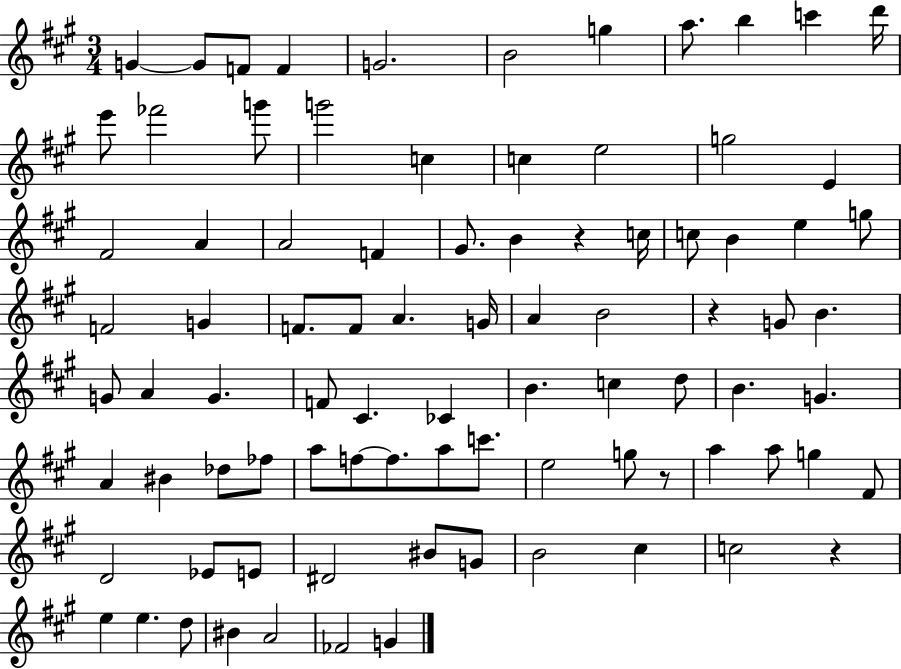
G4/q G4/e F4/e F4/q G4/h. B4/h G5/q A5/e. B5/q C6/q D6/s E6/e Fb6/h G6/e G6/h C5/q C5/q E5/h G5/h E4/q F#4/h A4/q A4/h F4/q G#4/e. B4/q R/q C5/s C5/e B4/q E5/q G5/e F4/h G4/q F4/e. F4/e A4/q. G4/s A4/q B4/h R/q G4/e B4/q. G4/e A4/q G4/q. F4/e C#4/q. Cb4/q B4/q. C5/q D5/e B4/q. G4/q. A4/q B#4/q Db5/e Fb5/e A5/e F5/e F5/e. A5/e C6/e. E5/h G5/e R/e A5/q A5/e G5/q F#4/e D4/h Eb4/e E4/e D#4/h B#4/e G4/e B4/h C#5/q C5/h R/q E5/q E5/q. D5/e B#4/q A4/h Fb4/h G4/q